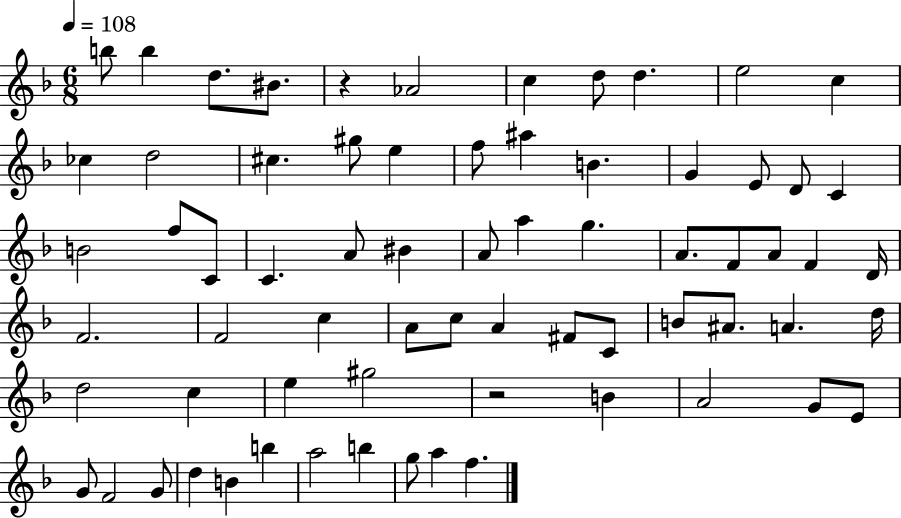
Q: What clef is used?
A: treble